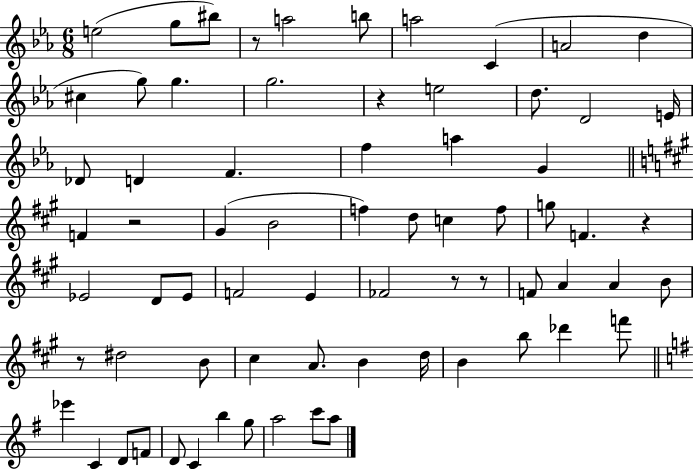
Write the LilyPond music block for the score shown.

{
  \clef treble
  \numericTimeSignature
  \time 6/8
  \key ees \major
  e''2( g''8 bis''8) | r8 a''2 b''8 | a''2 c'4( | a'2 d''4 | \break cis''4 g''8) g''4. | g''2. | r4 e''2 | d''8. d'2 e'16 | \break des'8 d'4 f'4. | f''4 a''4 g'4 | \bar "||" \break \key a \major f'4 r2 | gis'4( b'2 | f''4) d''8 c''4 f''8 | g''8 f'4. r4 | \break ees'2 d'8 ees'8 | f'2 e'4 | fes'2 r8 r8 | f'8 a'4 a'4 b'8 | \break r8 dis''2 b'8 | cis''4 a'8. b'4 d''16 | b'4 b''8 des'''4 f'''8 | \bar "||" \break \key e \minor ees'''4 c'4 d'8 f'8 | d'8 c'4 b''4 g''8 | a''2 c'''8 a''8 | \bar "|."
}